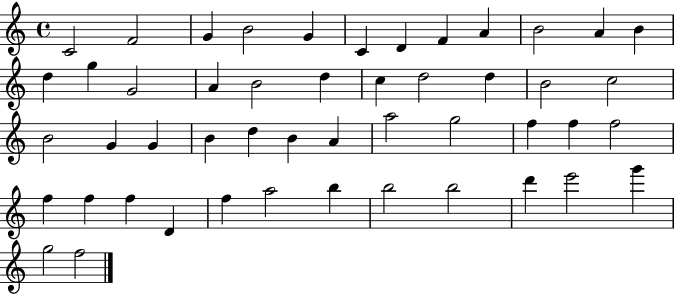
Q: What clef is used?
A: treble